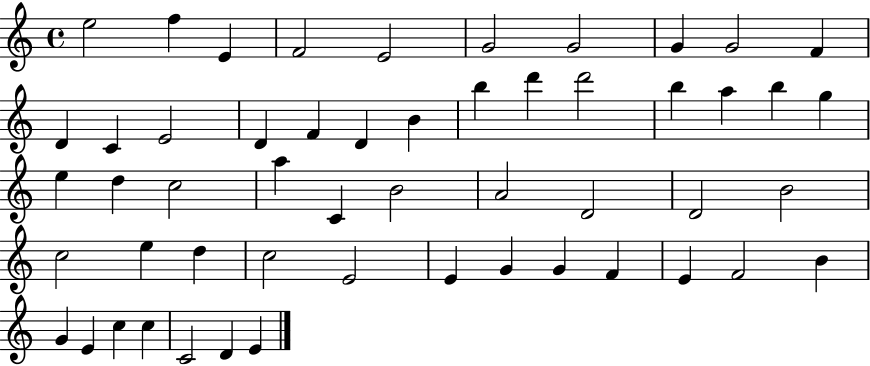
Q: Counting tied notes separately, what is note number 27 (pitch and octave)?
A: C5